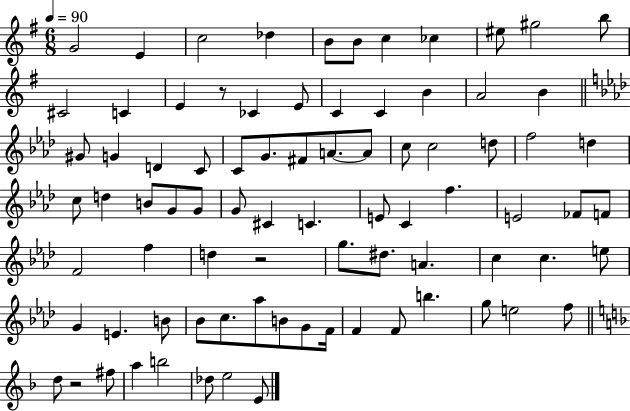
G4/h E4/q C5/h Db5/q B4/e B4/e C5/q Cb5/q E#5/e G#5/h B5/e C#4/h C4/q E4/q R/e Cb4/q E4/e C4/q C4/q B4/q A4/h B4/q G#4/e G4/q D4/q C4/e C4/e G4/e. F#4/e A4/e. A4/e C5/e C5/h D5/e F5/h D5/q C5/e D5/q B4/e G4/e G4/e G4/e C#4/q C4/q. E4/e C4/q F5/q. E4/h Fb4/e F4/e F4/h F5/q D5/q R/h G5/e. D#5/e. A4/q. C5/q C5/q. E5/e G4/q E4/q. B4/e Bb4/e C5/e. Ab5/e B4/e G4/e F4/s F4/q F4/e B5/q. G5/e E5/h F5/e D5/e R/h F#5/e A5/q B5/h Db5/e E5/h E4/e